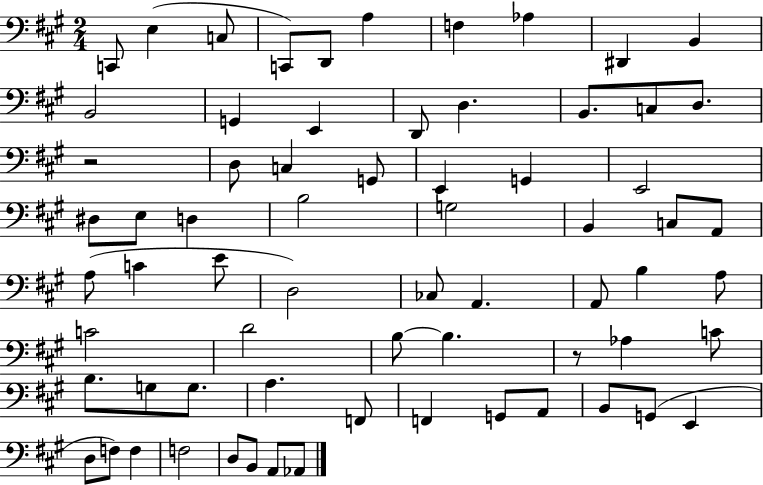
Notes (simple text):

C2/e E3/q C3/e C2/e D2/e A3/q F3/q Ab3/q D#2/q B2/q B2/h G2/q E2/q D2/e D3/q. B2/e. C3/e D3/e. R/h D3/e C3/q G2/e E2/q G2/q E2/h D#3/e E3/e D3/q B3/h G3/h B2/q C3/e A2/e A3/e C4/q E4/e D3/h Cb3/e A2/q. A2/e B3/q A3/e C4/h D4/h B3/e B3/q. R/e Ab3/q C4/e B3/e. G3/e G3/e. A3/q. F2/e F2/q G2/e A2/e B2/e G2/e E2/q D3/e F3/e F3/q F3/h D3/e B2/e A2/e Ab2/e